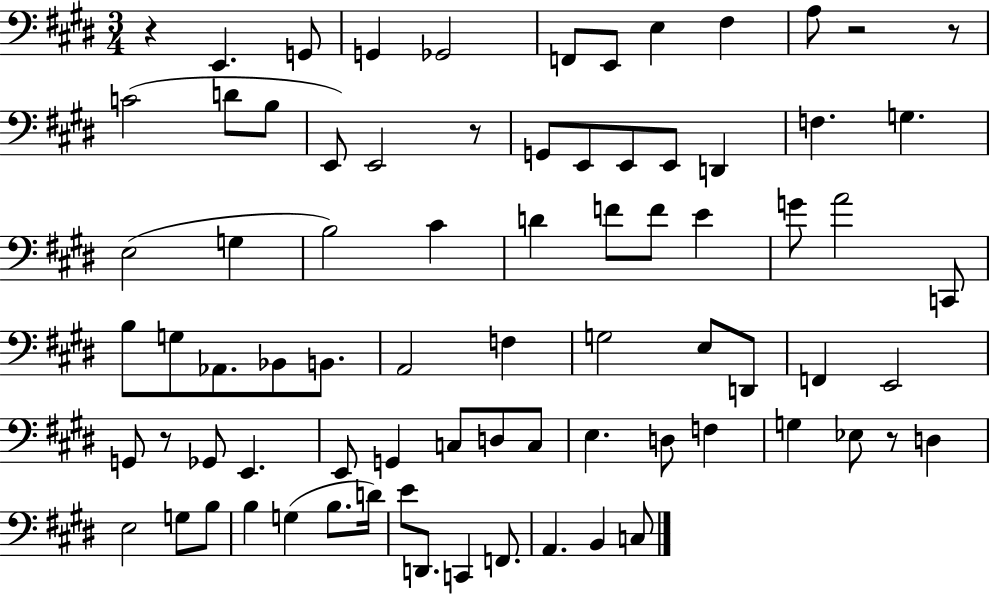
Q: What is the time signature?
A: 3/4